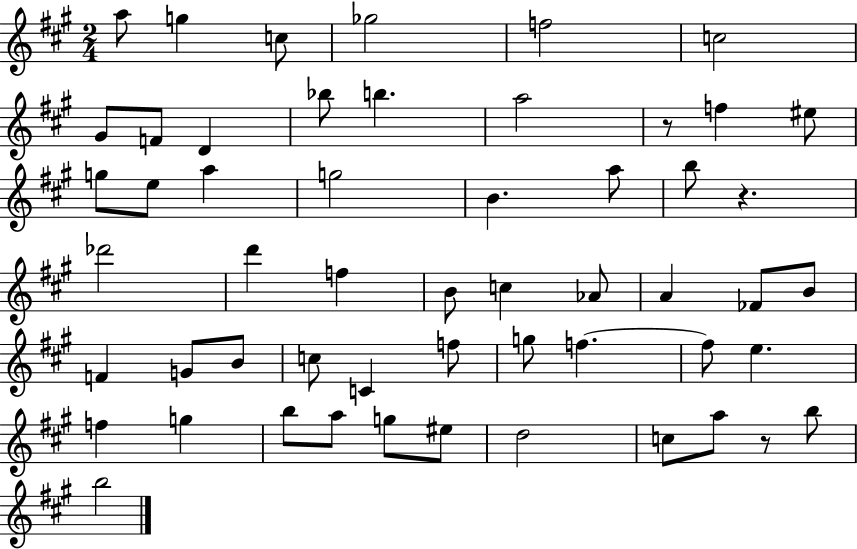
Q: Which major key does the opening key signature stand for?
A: A major